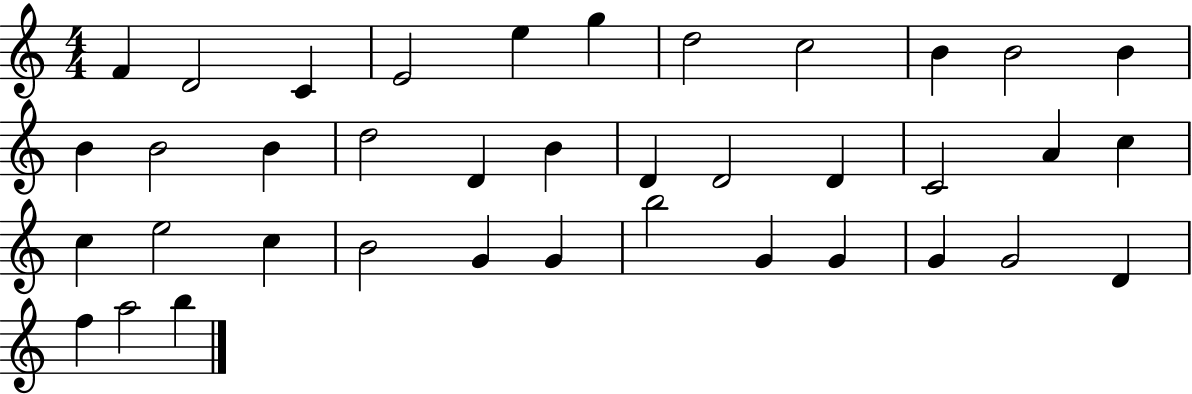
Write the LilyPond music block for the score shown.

{
  \clef treble
  \numericTimeSignature
  \time 4/4
  \key c \major
  f'4 d'2 c'4 | e'2 e''4 g''4 | d''2 c''2 | b'4 b'2 b'4 | \break b'4 b'2 b'4 | d''2 d'4 b'4 | d'4 d'2 d'4 | c'2 a'4 c''4 | \break c''4 e''2 c''4 | b'2 g'4 g'4 | b''2 g'4 g'4 | g'4 g'2 d'4 | \break f''4 a''2 b''4 | \bar "|."
}